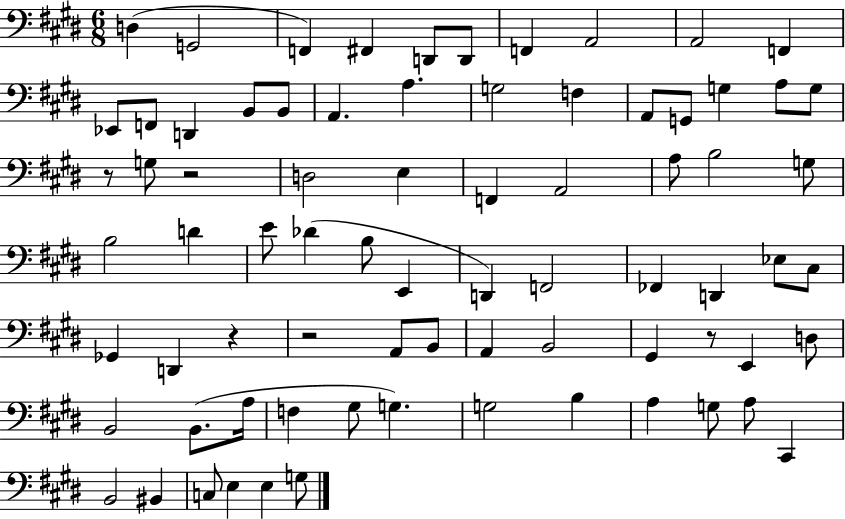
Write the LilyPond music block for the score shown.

{
  \clef bass
  \numericTimeSignature
  \time 6/8
  \key e \major
  d4( g,2 | f,4) fis,4 d,8 d,8 | f,4 a,2 | a,2 f,4 | \break ees,8 f,8 d,4 b,8 b,8 | a,4. a4. | g2 f4 | a,8 g,8 g4 a8 g8 | \break r8 g8 r2 | d2 e4 | f,4 a,2 | a8 b2 g8 | \break b2 d'4 | e'8 des'4( b8 e,4 | d,4) f,2 | fes,4 d,4 ees8 cis8 | \break ges,4 d,4 r4 | r2 a,8 b,8 | a,4 b,2 | gis,4 r8 e,4 d8 | \break b,2 b,8.( a16 | f4 gis8 g4.) | g2 b4 | a4 g8 a8 cis,4 | \break b,2 bis,4 | c8 e4 e4 g8 | \bar "|."
}